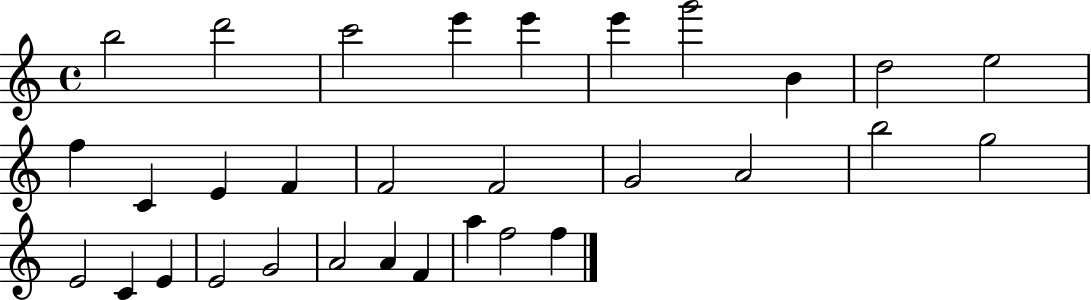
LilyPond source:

{
  \clef treble
  \time 4/4
  \defaultTimeSignature
  \key c \major
  b''2 d'''2 | c'''2 e'''4 e'''4 | e'''4 g'''2 b'4 | d''2 e''2 | \break f''4 c'4 e'4 f'4 | f'2 f'2 | g'2 a'2 | b''2 g''2 | \break e'2 c'4 e'4 | e'2 g'2 | a'2 a'4 f'4 | a''4 f''2 f''4 | \break \bar "|."
}